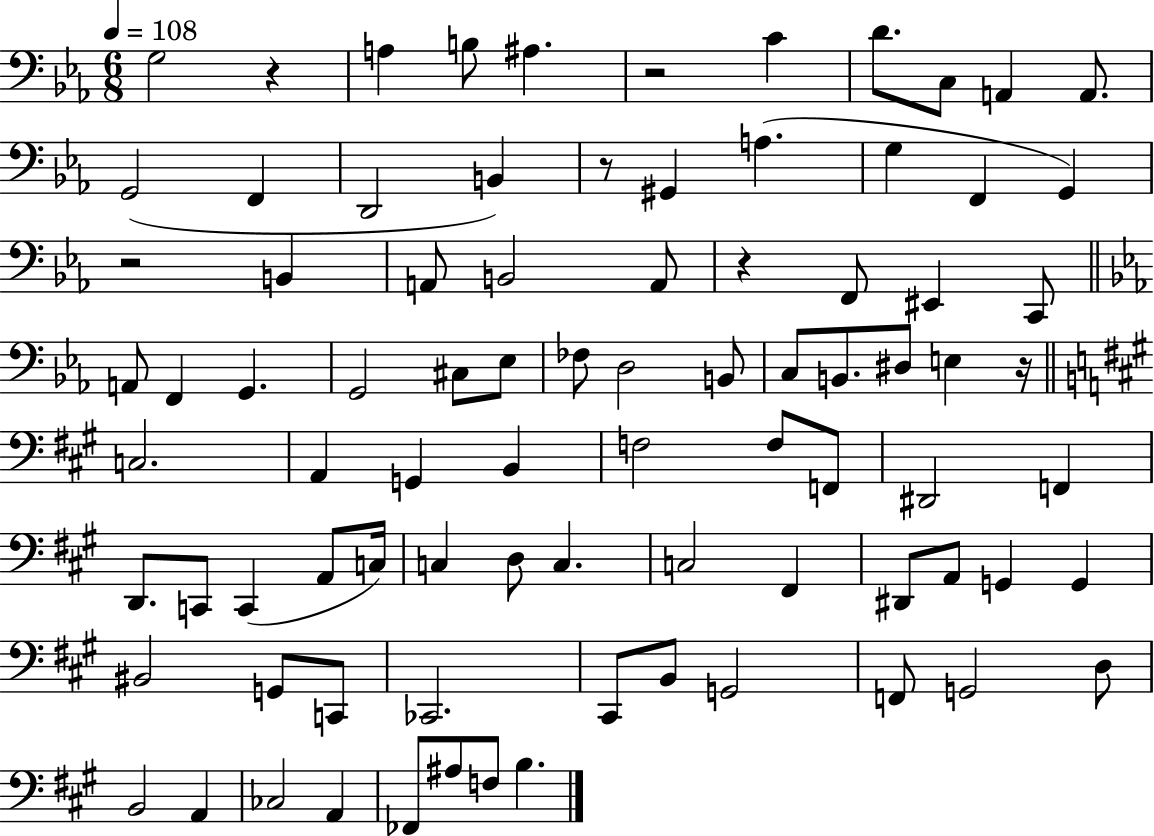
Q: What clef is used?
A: bass